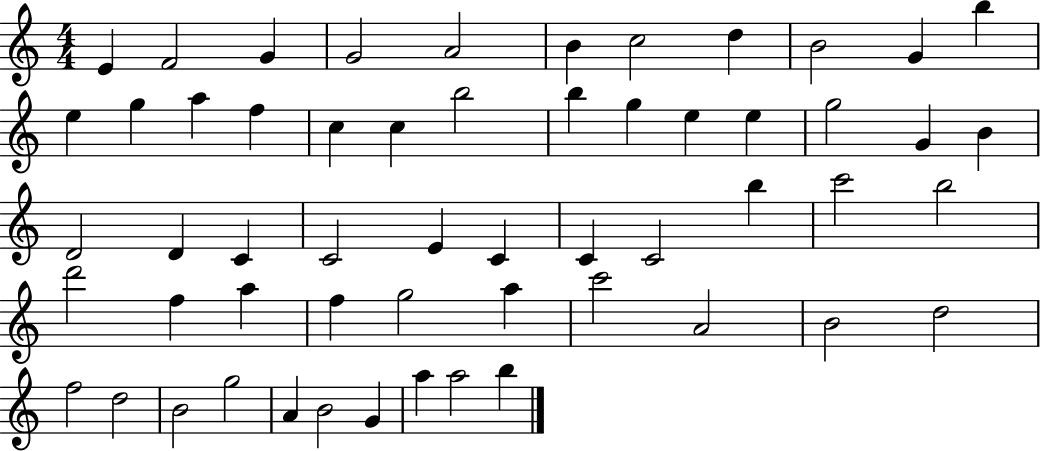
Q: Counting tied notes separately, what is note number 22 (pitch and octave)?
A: E5